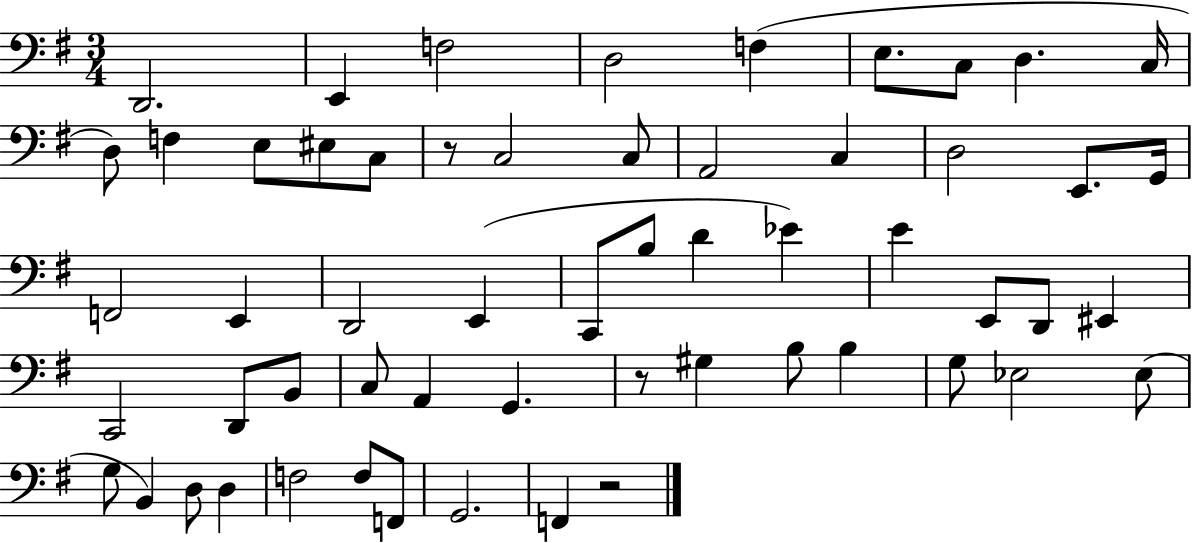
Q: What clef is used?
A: bass